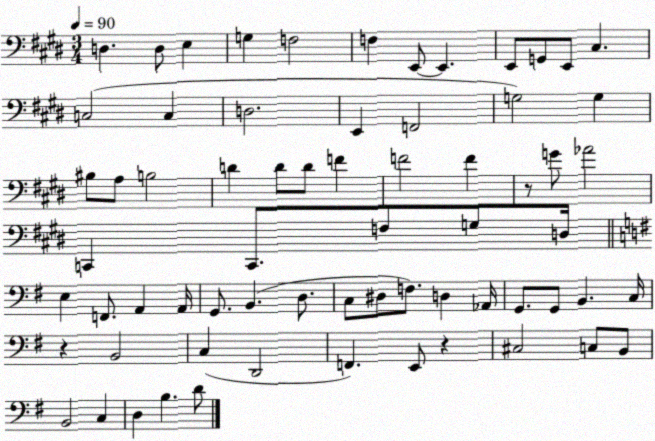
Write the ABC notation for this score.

X:1
T:
M:3/4
L:1/8
Q:1/4=90
K:E clef=bass
=D,3 =D, E,2 | =G,2 =F,4 | =F,2 E,,- E,,3 | E,, =G,, E,, C,3 |
(=C,4 =C,2 | =D,6 | E,,2 =F,,4 | =G,4) =G,2 |
^B, A, =B,4 | =D2 =D =D =F2 | =F4 =F2 | z =G _A4 |
=C,,2 =C,,3/2 =F, =G, =D,/2 ||
K:G clef=bass
E,2 =F,,3/2 A,,2 A,,/2 | G,,3/2 (B,,3 D,3/2 | C, ^D, =F,3/2) =D,2 _A,,/2 | G,,3/2 G,, B,,3 C,/2 |
z2 B,,4 | (C,2 D,,4 | =F,,3) E,, z2 | ^C,4 =C, B,, |
B,,4 C,2 | D,2 B,3 D |]